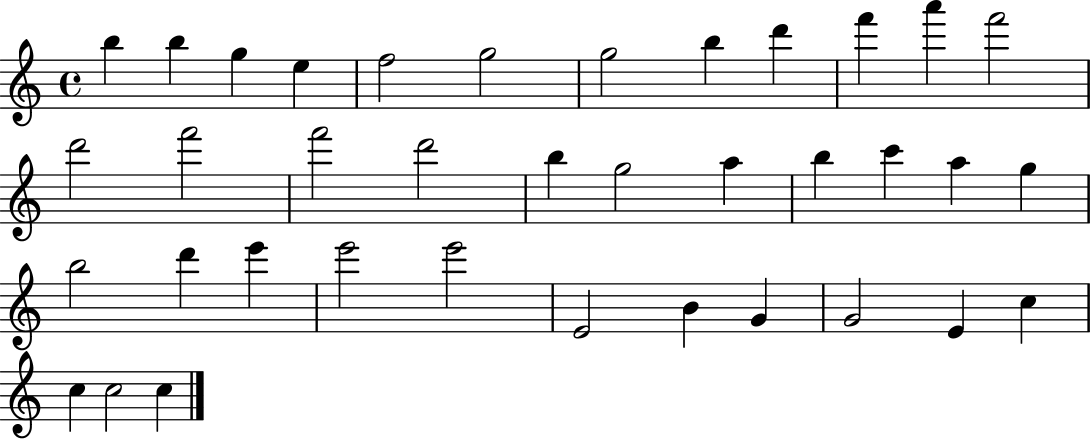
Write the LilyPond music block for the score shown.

{
  \clef treble
  \time 4/4
  \defaultTimeSignature
  \key c \major
  b''4 b''4 g''4 e''4 | f''2 g''2 | g''2 b''4 d'''4 | f'''4 a'''4 f'''2 | \break d'''2 f'''2 | f'''2 d'''2 | b''4 g''2 a''4 | b''4 c'''4 a''4 g''4 | \break b''2 d'''4 e'''4 | e'''2 e'''2 | e'2 b'4 g'4 | g'2 e'4 c''4 | \break c''4 c''2 c''4 | \bar "|."
}